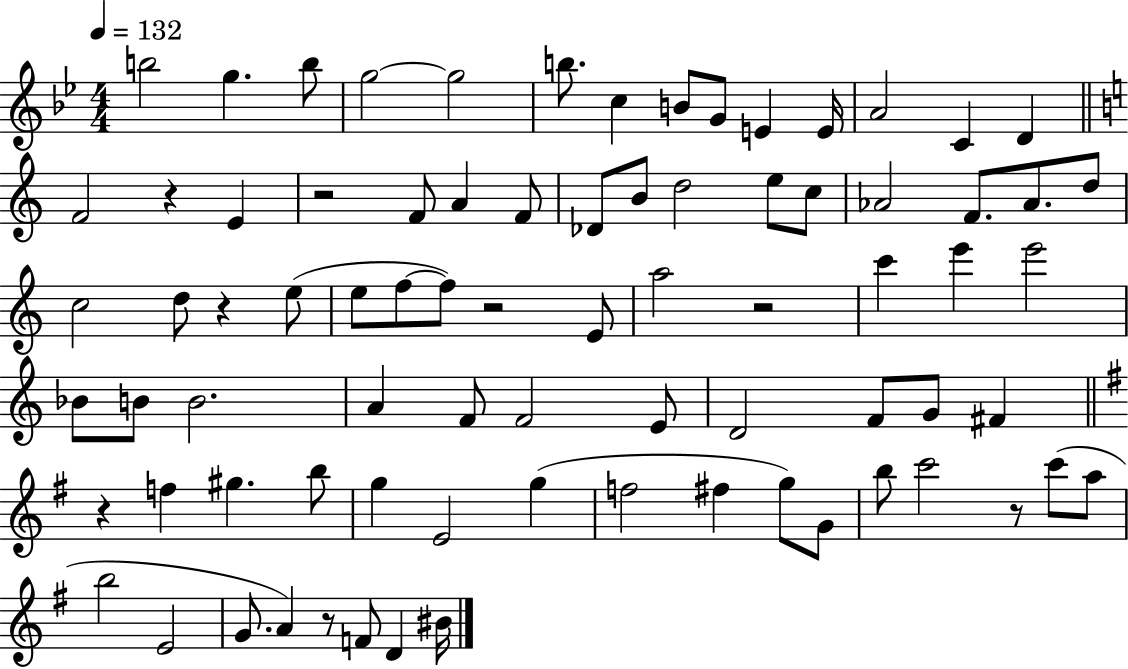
X:1
T:
M:4/4
L:1/8
Q:1/4=132
K:Bb
=b4 g3 =b | g4- g4 | =b3/2 c2 =B G =E2 =E/2 | A4 C2 D2 ||
K:C
F4 z2 E2 | z4 F A2 F | _D B =d4 e c | _A4 F3/2 _A3/2 d |
c4 d z2 (e | e f- f) z4 E | a4 z4 | c'2 e'2 e'4 |
_B =B =B6 | A2 F F4 E | D4 F G ^F2 ||
K:G
z2 =f2 ^g3 b | g2 E4 (g2 | =f4 ^f2 g) G | b c'4 z (c' a |
b4 E4 | G3/2 A2) z =F D2 ^B/2 |]